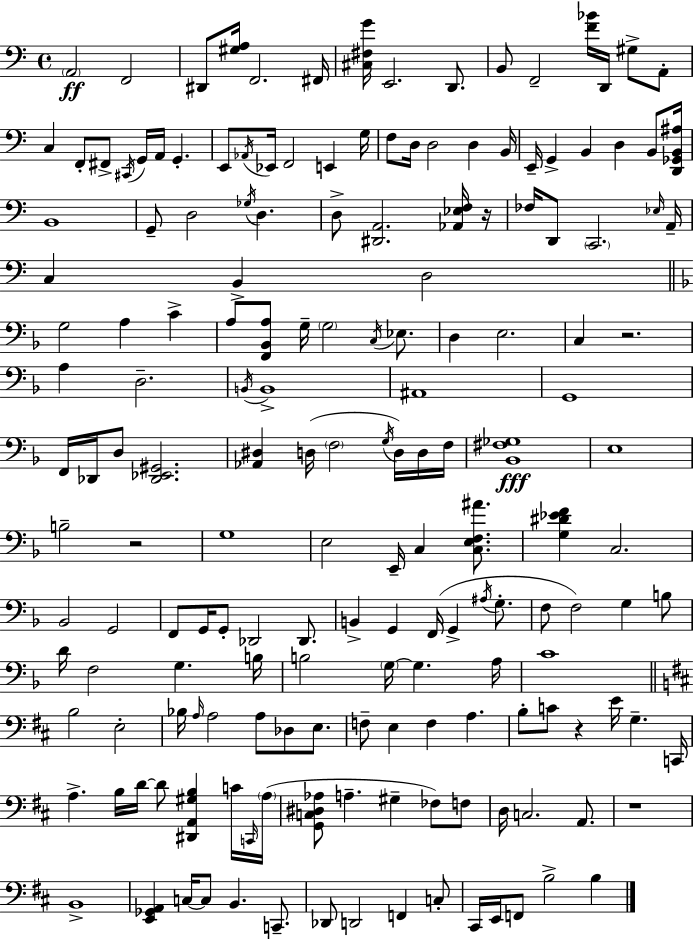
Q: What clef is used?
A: bass